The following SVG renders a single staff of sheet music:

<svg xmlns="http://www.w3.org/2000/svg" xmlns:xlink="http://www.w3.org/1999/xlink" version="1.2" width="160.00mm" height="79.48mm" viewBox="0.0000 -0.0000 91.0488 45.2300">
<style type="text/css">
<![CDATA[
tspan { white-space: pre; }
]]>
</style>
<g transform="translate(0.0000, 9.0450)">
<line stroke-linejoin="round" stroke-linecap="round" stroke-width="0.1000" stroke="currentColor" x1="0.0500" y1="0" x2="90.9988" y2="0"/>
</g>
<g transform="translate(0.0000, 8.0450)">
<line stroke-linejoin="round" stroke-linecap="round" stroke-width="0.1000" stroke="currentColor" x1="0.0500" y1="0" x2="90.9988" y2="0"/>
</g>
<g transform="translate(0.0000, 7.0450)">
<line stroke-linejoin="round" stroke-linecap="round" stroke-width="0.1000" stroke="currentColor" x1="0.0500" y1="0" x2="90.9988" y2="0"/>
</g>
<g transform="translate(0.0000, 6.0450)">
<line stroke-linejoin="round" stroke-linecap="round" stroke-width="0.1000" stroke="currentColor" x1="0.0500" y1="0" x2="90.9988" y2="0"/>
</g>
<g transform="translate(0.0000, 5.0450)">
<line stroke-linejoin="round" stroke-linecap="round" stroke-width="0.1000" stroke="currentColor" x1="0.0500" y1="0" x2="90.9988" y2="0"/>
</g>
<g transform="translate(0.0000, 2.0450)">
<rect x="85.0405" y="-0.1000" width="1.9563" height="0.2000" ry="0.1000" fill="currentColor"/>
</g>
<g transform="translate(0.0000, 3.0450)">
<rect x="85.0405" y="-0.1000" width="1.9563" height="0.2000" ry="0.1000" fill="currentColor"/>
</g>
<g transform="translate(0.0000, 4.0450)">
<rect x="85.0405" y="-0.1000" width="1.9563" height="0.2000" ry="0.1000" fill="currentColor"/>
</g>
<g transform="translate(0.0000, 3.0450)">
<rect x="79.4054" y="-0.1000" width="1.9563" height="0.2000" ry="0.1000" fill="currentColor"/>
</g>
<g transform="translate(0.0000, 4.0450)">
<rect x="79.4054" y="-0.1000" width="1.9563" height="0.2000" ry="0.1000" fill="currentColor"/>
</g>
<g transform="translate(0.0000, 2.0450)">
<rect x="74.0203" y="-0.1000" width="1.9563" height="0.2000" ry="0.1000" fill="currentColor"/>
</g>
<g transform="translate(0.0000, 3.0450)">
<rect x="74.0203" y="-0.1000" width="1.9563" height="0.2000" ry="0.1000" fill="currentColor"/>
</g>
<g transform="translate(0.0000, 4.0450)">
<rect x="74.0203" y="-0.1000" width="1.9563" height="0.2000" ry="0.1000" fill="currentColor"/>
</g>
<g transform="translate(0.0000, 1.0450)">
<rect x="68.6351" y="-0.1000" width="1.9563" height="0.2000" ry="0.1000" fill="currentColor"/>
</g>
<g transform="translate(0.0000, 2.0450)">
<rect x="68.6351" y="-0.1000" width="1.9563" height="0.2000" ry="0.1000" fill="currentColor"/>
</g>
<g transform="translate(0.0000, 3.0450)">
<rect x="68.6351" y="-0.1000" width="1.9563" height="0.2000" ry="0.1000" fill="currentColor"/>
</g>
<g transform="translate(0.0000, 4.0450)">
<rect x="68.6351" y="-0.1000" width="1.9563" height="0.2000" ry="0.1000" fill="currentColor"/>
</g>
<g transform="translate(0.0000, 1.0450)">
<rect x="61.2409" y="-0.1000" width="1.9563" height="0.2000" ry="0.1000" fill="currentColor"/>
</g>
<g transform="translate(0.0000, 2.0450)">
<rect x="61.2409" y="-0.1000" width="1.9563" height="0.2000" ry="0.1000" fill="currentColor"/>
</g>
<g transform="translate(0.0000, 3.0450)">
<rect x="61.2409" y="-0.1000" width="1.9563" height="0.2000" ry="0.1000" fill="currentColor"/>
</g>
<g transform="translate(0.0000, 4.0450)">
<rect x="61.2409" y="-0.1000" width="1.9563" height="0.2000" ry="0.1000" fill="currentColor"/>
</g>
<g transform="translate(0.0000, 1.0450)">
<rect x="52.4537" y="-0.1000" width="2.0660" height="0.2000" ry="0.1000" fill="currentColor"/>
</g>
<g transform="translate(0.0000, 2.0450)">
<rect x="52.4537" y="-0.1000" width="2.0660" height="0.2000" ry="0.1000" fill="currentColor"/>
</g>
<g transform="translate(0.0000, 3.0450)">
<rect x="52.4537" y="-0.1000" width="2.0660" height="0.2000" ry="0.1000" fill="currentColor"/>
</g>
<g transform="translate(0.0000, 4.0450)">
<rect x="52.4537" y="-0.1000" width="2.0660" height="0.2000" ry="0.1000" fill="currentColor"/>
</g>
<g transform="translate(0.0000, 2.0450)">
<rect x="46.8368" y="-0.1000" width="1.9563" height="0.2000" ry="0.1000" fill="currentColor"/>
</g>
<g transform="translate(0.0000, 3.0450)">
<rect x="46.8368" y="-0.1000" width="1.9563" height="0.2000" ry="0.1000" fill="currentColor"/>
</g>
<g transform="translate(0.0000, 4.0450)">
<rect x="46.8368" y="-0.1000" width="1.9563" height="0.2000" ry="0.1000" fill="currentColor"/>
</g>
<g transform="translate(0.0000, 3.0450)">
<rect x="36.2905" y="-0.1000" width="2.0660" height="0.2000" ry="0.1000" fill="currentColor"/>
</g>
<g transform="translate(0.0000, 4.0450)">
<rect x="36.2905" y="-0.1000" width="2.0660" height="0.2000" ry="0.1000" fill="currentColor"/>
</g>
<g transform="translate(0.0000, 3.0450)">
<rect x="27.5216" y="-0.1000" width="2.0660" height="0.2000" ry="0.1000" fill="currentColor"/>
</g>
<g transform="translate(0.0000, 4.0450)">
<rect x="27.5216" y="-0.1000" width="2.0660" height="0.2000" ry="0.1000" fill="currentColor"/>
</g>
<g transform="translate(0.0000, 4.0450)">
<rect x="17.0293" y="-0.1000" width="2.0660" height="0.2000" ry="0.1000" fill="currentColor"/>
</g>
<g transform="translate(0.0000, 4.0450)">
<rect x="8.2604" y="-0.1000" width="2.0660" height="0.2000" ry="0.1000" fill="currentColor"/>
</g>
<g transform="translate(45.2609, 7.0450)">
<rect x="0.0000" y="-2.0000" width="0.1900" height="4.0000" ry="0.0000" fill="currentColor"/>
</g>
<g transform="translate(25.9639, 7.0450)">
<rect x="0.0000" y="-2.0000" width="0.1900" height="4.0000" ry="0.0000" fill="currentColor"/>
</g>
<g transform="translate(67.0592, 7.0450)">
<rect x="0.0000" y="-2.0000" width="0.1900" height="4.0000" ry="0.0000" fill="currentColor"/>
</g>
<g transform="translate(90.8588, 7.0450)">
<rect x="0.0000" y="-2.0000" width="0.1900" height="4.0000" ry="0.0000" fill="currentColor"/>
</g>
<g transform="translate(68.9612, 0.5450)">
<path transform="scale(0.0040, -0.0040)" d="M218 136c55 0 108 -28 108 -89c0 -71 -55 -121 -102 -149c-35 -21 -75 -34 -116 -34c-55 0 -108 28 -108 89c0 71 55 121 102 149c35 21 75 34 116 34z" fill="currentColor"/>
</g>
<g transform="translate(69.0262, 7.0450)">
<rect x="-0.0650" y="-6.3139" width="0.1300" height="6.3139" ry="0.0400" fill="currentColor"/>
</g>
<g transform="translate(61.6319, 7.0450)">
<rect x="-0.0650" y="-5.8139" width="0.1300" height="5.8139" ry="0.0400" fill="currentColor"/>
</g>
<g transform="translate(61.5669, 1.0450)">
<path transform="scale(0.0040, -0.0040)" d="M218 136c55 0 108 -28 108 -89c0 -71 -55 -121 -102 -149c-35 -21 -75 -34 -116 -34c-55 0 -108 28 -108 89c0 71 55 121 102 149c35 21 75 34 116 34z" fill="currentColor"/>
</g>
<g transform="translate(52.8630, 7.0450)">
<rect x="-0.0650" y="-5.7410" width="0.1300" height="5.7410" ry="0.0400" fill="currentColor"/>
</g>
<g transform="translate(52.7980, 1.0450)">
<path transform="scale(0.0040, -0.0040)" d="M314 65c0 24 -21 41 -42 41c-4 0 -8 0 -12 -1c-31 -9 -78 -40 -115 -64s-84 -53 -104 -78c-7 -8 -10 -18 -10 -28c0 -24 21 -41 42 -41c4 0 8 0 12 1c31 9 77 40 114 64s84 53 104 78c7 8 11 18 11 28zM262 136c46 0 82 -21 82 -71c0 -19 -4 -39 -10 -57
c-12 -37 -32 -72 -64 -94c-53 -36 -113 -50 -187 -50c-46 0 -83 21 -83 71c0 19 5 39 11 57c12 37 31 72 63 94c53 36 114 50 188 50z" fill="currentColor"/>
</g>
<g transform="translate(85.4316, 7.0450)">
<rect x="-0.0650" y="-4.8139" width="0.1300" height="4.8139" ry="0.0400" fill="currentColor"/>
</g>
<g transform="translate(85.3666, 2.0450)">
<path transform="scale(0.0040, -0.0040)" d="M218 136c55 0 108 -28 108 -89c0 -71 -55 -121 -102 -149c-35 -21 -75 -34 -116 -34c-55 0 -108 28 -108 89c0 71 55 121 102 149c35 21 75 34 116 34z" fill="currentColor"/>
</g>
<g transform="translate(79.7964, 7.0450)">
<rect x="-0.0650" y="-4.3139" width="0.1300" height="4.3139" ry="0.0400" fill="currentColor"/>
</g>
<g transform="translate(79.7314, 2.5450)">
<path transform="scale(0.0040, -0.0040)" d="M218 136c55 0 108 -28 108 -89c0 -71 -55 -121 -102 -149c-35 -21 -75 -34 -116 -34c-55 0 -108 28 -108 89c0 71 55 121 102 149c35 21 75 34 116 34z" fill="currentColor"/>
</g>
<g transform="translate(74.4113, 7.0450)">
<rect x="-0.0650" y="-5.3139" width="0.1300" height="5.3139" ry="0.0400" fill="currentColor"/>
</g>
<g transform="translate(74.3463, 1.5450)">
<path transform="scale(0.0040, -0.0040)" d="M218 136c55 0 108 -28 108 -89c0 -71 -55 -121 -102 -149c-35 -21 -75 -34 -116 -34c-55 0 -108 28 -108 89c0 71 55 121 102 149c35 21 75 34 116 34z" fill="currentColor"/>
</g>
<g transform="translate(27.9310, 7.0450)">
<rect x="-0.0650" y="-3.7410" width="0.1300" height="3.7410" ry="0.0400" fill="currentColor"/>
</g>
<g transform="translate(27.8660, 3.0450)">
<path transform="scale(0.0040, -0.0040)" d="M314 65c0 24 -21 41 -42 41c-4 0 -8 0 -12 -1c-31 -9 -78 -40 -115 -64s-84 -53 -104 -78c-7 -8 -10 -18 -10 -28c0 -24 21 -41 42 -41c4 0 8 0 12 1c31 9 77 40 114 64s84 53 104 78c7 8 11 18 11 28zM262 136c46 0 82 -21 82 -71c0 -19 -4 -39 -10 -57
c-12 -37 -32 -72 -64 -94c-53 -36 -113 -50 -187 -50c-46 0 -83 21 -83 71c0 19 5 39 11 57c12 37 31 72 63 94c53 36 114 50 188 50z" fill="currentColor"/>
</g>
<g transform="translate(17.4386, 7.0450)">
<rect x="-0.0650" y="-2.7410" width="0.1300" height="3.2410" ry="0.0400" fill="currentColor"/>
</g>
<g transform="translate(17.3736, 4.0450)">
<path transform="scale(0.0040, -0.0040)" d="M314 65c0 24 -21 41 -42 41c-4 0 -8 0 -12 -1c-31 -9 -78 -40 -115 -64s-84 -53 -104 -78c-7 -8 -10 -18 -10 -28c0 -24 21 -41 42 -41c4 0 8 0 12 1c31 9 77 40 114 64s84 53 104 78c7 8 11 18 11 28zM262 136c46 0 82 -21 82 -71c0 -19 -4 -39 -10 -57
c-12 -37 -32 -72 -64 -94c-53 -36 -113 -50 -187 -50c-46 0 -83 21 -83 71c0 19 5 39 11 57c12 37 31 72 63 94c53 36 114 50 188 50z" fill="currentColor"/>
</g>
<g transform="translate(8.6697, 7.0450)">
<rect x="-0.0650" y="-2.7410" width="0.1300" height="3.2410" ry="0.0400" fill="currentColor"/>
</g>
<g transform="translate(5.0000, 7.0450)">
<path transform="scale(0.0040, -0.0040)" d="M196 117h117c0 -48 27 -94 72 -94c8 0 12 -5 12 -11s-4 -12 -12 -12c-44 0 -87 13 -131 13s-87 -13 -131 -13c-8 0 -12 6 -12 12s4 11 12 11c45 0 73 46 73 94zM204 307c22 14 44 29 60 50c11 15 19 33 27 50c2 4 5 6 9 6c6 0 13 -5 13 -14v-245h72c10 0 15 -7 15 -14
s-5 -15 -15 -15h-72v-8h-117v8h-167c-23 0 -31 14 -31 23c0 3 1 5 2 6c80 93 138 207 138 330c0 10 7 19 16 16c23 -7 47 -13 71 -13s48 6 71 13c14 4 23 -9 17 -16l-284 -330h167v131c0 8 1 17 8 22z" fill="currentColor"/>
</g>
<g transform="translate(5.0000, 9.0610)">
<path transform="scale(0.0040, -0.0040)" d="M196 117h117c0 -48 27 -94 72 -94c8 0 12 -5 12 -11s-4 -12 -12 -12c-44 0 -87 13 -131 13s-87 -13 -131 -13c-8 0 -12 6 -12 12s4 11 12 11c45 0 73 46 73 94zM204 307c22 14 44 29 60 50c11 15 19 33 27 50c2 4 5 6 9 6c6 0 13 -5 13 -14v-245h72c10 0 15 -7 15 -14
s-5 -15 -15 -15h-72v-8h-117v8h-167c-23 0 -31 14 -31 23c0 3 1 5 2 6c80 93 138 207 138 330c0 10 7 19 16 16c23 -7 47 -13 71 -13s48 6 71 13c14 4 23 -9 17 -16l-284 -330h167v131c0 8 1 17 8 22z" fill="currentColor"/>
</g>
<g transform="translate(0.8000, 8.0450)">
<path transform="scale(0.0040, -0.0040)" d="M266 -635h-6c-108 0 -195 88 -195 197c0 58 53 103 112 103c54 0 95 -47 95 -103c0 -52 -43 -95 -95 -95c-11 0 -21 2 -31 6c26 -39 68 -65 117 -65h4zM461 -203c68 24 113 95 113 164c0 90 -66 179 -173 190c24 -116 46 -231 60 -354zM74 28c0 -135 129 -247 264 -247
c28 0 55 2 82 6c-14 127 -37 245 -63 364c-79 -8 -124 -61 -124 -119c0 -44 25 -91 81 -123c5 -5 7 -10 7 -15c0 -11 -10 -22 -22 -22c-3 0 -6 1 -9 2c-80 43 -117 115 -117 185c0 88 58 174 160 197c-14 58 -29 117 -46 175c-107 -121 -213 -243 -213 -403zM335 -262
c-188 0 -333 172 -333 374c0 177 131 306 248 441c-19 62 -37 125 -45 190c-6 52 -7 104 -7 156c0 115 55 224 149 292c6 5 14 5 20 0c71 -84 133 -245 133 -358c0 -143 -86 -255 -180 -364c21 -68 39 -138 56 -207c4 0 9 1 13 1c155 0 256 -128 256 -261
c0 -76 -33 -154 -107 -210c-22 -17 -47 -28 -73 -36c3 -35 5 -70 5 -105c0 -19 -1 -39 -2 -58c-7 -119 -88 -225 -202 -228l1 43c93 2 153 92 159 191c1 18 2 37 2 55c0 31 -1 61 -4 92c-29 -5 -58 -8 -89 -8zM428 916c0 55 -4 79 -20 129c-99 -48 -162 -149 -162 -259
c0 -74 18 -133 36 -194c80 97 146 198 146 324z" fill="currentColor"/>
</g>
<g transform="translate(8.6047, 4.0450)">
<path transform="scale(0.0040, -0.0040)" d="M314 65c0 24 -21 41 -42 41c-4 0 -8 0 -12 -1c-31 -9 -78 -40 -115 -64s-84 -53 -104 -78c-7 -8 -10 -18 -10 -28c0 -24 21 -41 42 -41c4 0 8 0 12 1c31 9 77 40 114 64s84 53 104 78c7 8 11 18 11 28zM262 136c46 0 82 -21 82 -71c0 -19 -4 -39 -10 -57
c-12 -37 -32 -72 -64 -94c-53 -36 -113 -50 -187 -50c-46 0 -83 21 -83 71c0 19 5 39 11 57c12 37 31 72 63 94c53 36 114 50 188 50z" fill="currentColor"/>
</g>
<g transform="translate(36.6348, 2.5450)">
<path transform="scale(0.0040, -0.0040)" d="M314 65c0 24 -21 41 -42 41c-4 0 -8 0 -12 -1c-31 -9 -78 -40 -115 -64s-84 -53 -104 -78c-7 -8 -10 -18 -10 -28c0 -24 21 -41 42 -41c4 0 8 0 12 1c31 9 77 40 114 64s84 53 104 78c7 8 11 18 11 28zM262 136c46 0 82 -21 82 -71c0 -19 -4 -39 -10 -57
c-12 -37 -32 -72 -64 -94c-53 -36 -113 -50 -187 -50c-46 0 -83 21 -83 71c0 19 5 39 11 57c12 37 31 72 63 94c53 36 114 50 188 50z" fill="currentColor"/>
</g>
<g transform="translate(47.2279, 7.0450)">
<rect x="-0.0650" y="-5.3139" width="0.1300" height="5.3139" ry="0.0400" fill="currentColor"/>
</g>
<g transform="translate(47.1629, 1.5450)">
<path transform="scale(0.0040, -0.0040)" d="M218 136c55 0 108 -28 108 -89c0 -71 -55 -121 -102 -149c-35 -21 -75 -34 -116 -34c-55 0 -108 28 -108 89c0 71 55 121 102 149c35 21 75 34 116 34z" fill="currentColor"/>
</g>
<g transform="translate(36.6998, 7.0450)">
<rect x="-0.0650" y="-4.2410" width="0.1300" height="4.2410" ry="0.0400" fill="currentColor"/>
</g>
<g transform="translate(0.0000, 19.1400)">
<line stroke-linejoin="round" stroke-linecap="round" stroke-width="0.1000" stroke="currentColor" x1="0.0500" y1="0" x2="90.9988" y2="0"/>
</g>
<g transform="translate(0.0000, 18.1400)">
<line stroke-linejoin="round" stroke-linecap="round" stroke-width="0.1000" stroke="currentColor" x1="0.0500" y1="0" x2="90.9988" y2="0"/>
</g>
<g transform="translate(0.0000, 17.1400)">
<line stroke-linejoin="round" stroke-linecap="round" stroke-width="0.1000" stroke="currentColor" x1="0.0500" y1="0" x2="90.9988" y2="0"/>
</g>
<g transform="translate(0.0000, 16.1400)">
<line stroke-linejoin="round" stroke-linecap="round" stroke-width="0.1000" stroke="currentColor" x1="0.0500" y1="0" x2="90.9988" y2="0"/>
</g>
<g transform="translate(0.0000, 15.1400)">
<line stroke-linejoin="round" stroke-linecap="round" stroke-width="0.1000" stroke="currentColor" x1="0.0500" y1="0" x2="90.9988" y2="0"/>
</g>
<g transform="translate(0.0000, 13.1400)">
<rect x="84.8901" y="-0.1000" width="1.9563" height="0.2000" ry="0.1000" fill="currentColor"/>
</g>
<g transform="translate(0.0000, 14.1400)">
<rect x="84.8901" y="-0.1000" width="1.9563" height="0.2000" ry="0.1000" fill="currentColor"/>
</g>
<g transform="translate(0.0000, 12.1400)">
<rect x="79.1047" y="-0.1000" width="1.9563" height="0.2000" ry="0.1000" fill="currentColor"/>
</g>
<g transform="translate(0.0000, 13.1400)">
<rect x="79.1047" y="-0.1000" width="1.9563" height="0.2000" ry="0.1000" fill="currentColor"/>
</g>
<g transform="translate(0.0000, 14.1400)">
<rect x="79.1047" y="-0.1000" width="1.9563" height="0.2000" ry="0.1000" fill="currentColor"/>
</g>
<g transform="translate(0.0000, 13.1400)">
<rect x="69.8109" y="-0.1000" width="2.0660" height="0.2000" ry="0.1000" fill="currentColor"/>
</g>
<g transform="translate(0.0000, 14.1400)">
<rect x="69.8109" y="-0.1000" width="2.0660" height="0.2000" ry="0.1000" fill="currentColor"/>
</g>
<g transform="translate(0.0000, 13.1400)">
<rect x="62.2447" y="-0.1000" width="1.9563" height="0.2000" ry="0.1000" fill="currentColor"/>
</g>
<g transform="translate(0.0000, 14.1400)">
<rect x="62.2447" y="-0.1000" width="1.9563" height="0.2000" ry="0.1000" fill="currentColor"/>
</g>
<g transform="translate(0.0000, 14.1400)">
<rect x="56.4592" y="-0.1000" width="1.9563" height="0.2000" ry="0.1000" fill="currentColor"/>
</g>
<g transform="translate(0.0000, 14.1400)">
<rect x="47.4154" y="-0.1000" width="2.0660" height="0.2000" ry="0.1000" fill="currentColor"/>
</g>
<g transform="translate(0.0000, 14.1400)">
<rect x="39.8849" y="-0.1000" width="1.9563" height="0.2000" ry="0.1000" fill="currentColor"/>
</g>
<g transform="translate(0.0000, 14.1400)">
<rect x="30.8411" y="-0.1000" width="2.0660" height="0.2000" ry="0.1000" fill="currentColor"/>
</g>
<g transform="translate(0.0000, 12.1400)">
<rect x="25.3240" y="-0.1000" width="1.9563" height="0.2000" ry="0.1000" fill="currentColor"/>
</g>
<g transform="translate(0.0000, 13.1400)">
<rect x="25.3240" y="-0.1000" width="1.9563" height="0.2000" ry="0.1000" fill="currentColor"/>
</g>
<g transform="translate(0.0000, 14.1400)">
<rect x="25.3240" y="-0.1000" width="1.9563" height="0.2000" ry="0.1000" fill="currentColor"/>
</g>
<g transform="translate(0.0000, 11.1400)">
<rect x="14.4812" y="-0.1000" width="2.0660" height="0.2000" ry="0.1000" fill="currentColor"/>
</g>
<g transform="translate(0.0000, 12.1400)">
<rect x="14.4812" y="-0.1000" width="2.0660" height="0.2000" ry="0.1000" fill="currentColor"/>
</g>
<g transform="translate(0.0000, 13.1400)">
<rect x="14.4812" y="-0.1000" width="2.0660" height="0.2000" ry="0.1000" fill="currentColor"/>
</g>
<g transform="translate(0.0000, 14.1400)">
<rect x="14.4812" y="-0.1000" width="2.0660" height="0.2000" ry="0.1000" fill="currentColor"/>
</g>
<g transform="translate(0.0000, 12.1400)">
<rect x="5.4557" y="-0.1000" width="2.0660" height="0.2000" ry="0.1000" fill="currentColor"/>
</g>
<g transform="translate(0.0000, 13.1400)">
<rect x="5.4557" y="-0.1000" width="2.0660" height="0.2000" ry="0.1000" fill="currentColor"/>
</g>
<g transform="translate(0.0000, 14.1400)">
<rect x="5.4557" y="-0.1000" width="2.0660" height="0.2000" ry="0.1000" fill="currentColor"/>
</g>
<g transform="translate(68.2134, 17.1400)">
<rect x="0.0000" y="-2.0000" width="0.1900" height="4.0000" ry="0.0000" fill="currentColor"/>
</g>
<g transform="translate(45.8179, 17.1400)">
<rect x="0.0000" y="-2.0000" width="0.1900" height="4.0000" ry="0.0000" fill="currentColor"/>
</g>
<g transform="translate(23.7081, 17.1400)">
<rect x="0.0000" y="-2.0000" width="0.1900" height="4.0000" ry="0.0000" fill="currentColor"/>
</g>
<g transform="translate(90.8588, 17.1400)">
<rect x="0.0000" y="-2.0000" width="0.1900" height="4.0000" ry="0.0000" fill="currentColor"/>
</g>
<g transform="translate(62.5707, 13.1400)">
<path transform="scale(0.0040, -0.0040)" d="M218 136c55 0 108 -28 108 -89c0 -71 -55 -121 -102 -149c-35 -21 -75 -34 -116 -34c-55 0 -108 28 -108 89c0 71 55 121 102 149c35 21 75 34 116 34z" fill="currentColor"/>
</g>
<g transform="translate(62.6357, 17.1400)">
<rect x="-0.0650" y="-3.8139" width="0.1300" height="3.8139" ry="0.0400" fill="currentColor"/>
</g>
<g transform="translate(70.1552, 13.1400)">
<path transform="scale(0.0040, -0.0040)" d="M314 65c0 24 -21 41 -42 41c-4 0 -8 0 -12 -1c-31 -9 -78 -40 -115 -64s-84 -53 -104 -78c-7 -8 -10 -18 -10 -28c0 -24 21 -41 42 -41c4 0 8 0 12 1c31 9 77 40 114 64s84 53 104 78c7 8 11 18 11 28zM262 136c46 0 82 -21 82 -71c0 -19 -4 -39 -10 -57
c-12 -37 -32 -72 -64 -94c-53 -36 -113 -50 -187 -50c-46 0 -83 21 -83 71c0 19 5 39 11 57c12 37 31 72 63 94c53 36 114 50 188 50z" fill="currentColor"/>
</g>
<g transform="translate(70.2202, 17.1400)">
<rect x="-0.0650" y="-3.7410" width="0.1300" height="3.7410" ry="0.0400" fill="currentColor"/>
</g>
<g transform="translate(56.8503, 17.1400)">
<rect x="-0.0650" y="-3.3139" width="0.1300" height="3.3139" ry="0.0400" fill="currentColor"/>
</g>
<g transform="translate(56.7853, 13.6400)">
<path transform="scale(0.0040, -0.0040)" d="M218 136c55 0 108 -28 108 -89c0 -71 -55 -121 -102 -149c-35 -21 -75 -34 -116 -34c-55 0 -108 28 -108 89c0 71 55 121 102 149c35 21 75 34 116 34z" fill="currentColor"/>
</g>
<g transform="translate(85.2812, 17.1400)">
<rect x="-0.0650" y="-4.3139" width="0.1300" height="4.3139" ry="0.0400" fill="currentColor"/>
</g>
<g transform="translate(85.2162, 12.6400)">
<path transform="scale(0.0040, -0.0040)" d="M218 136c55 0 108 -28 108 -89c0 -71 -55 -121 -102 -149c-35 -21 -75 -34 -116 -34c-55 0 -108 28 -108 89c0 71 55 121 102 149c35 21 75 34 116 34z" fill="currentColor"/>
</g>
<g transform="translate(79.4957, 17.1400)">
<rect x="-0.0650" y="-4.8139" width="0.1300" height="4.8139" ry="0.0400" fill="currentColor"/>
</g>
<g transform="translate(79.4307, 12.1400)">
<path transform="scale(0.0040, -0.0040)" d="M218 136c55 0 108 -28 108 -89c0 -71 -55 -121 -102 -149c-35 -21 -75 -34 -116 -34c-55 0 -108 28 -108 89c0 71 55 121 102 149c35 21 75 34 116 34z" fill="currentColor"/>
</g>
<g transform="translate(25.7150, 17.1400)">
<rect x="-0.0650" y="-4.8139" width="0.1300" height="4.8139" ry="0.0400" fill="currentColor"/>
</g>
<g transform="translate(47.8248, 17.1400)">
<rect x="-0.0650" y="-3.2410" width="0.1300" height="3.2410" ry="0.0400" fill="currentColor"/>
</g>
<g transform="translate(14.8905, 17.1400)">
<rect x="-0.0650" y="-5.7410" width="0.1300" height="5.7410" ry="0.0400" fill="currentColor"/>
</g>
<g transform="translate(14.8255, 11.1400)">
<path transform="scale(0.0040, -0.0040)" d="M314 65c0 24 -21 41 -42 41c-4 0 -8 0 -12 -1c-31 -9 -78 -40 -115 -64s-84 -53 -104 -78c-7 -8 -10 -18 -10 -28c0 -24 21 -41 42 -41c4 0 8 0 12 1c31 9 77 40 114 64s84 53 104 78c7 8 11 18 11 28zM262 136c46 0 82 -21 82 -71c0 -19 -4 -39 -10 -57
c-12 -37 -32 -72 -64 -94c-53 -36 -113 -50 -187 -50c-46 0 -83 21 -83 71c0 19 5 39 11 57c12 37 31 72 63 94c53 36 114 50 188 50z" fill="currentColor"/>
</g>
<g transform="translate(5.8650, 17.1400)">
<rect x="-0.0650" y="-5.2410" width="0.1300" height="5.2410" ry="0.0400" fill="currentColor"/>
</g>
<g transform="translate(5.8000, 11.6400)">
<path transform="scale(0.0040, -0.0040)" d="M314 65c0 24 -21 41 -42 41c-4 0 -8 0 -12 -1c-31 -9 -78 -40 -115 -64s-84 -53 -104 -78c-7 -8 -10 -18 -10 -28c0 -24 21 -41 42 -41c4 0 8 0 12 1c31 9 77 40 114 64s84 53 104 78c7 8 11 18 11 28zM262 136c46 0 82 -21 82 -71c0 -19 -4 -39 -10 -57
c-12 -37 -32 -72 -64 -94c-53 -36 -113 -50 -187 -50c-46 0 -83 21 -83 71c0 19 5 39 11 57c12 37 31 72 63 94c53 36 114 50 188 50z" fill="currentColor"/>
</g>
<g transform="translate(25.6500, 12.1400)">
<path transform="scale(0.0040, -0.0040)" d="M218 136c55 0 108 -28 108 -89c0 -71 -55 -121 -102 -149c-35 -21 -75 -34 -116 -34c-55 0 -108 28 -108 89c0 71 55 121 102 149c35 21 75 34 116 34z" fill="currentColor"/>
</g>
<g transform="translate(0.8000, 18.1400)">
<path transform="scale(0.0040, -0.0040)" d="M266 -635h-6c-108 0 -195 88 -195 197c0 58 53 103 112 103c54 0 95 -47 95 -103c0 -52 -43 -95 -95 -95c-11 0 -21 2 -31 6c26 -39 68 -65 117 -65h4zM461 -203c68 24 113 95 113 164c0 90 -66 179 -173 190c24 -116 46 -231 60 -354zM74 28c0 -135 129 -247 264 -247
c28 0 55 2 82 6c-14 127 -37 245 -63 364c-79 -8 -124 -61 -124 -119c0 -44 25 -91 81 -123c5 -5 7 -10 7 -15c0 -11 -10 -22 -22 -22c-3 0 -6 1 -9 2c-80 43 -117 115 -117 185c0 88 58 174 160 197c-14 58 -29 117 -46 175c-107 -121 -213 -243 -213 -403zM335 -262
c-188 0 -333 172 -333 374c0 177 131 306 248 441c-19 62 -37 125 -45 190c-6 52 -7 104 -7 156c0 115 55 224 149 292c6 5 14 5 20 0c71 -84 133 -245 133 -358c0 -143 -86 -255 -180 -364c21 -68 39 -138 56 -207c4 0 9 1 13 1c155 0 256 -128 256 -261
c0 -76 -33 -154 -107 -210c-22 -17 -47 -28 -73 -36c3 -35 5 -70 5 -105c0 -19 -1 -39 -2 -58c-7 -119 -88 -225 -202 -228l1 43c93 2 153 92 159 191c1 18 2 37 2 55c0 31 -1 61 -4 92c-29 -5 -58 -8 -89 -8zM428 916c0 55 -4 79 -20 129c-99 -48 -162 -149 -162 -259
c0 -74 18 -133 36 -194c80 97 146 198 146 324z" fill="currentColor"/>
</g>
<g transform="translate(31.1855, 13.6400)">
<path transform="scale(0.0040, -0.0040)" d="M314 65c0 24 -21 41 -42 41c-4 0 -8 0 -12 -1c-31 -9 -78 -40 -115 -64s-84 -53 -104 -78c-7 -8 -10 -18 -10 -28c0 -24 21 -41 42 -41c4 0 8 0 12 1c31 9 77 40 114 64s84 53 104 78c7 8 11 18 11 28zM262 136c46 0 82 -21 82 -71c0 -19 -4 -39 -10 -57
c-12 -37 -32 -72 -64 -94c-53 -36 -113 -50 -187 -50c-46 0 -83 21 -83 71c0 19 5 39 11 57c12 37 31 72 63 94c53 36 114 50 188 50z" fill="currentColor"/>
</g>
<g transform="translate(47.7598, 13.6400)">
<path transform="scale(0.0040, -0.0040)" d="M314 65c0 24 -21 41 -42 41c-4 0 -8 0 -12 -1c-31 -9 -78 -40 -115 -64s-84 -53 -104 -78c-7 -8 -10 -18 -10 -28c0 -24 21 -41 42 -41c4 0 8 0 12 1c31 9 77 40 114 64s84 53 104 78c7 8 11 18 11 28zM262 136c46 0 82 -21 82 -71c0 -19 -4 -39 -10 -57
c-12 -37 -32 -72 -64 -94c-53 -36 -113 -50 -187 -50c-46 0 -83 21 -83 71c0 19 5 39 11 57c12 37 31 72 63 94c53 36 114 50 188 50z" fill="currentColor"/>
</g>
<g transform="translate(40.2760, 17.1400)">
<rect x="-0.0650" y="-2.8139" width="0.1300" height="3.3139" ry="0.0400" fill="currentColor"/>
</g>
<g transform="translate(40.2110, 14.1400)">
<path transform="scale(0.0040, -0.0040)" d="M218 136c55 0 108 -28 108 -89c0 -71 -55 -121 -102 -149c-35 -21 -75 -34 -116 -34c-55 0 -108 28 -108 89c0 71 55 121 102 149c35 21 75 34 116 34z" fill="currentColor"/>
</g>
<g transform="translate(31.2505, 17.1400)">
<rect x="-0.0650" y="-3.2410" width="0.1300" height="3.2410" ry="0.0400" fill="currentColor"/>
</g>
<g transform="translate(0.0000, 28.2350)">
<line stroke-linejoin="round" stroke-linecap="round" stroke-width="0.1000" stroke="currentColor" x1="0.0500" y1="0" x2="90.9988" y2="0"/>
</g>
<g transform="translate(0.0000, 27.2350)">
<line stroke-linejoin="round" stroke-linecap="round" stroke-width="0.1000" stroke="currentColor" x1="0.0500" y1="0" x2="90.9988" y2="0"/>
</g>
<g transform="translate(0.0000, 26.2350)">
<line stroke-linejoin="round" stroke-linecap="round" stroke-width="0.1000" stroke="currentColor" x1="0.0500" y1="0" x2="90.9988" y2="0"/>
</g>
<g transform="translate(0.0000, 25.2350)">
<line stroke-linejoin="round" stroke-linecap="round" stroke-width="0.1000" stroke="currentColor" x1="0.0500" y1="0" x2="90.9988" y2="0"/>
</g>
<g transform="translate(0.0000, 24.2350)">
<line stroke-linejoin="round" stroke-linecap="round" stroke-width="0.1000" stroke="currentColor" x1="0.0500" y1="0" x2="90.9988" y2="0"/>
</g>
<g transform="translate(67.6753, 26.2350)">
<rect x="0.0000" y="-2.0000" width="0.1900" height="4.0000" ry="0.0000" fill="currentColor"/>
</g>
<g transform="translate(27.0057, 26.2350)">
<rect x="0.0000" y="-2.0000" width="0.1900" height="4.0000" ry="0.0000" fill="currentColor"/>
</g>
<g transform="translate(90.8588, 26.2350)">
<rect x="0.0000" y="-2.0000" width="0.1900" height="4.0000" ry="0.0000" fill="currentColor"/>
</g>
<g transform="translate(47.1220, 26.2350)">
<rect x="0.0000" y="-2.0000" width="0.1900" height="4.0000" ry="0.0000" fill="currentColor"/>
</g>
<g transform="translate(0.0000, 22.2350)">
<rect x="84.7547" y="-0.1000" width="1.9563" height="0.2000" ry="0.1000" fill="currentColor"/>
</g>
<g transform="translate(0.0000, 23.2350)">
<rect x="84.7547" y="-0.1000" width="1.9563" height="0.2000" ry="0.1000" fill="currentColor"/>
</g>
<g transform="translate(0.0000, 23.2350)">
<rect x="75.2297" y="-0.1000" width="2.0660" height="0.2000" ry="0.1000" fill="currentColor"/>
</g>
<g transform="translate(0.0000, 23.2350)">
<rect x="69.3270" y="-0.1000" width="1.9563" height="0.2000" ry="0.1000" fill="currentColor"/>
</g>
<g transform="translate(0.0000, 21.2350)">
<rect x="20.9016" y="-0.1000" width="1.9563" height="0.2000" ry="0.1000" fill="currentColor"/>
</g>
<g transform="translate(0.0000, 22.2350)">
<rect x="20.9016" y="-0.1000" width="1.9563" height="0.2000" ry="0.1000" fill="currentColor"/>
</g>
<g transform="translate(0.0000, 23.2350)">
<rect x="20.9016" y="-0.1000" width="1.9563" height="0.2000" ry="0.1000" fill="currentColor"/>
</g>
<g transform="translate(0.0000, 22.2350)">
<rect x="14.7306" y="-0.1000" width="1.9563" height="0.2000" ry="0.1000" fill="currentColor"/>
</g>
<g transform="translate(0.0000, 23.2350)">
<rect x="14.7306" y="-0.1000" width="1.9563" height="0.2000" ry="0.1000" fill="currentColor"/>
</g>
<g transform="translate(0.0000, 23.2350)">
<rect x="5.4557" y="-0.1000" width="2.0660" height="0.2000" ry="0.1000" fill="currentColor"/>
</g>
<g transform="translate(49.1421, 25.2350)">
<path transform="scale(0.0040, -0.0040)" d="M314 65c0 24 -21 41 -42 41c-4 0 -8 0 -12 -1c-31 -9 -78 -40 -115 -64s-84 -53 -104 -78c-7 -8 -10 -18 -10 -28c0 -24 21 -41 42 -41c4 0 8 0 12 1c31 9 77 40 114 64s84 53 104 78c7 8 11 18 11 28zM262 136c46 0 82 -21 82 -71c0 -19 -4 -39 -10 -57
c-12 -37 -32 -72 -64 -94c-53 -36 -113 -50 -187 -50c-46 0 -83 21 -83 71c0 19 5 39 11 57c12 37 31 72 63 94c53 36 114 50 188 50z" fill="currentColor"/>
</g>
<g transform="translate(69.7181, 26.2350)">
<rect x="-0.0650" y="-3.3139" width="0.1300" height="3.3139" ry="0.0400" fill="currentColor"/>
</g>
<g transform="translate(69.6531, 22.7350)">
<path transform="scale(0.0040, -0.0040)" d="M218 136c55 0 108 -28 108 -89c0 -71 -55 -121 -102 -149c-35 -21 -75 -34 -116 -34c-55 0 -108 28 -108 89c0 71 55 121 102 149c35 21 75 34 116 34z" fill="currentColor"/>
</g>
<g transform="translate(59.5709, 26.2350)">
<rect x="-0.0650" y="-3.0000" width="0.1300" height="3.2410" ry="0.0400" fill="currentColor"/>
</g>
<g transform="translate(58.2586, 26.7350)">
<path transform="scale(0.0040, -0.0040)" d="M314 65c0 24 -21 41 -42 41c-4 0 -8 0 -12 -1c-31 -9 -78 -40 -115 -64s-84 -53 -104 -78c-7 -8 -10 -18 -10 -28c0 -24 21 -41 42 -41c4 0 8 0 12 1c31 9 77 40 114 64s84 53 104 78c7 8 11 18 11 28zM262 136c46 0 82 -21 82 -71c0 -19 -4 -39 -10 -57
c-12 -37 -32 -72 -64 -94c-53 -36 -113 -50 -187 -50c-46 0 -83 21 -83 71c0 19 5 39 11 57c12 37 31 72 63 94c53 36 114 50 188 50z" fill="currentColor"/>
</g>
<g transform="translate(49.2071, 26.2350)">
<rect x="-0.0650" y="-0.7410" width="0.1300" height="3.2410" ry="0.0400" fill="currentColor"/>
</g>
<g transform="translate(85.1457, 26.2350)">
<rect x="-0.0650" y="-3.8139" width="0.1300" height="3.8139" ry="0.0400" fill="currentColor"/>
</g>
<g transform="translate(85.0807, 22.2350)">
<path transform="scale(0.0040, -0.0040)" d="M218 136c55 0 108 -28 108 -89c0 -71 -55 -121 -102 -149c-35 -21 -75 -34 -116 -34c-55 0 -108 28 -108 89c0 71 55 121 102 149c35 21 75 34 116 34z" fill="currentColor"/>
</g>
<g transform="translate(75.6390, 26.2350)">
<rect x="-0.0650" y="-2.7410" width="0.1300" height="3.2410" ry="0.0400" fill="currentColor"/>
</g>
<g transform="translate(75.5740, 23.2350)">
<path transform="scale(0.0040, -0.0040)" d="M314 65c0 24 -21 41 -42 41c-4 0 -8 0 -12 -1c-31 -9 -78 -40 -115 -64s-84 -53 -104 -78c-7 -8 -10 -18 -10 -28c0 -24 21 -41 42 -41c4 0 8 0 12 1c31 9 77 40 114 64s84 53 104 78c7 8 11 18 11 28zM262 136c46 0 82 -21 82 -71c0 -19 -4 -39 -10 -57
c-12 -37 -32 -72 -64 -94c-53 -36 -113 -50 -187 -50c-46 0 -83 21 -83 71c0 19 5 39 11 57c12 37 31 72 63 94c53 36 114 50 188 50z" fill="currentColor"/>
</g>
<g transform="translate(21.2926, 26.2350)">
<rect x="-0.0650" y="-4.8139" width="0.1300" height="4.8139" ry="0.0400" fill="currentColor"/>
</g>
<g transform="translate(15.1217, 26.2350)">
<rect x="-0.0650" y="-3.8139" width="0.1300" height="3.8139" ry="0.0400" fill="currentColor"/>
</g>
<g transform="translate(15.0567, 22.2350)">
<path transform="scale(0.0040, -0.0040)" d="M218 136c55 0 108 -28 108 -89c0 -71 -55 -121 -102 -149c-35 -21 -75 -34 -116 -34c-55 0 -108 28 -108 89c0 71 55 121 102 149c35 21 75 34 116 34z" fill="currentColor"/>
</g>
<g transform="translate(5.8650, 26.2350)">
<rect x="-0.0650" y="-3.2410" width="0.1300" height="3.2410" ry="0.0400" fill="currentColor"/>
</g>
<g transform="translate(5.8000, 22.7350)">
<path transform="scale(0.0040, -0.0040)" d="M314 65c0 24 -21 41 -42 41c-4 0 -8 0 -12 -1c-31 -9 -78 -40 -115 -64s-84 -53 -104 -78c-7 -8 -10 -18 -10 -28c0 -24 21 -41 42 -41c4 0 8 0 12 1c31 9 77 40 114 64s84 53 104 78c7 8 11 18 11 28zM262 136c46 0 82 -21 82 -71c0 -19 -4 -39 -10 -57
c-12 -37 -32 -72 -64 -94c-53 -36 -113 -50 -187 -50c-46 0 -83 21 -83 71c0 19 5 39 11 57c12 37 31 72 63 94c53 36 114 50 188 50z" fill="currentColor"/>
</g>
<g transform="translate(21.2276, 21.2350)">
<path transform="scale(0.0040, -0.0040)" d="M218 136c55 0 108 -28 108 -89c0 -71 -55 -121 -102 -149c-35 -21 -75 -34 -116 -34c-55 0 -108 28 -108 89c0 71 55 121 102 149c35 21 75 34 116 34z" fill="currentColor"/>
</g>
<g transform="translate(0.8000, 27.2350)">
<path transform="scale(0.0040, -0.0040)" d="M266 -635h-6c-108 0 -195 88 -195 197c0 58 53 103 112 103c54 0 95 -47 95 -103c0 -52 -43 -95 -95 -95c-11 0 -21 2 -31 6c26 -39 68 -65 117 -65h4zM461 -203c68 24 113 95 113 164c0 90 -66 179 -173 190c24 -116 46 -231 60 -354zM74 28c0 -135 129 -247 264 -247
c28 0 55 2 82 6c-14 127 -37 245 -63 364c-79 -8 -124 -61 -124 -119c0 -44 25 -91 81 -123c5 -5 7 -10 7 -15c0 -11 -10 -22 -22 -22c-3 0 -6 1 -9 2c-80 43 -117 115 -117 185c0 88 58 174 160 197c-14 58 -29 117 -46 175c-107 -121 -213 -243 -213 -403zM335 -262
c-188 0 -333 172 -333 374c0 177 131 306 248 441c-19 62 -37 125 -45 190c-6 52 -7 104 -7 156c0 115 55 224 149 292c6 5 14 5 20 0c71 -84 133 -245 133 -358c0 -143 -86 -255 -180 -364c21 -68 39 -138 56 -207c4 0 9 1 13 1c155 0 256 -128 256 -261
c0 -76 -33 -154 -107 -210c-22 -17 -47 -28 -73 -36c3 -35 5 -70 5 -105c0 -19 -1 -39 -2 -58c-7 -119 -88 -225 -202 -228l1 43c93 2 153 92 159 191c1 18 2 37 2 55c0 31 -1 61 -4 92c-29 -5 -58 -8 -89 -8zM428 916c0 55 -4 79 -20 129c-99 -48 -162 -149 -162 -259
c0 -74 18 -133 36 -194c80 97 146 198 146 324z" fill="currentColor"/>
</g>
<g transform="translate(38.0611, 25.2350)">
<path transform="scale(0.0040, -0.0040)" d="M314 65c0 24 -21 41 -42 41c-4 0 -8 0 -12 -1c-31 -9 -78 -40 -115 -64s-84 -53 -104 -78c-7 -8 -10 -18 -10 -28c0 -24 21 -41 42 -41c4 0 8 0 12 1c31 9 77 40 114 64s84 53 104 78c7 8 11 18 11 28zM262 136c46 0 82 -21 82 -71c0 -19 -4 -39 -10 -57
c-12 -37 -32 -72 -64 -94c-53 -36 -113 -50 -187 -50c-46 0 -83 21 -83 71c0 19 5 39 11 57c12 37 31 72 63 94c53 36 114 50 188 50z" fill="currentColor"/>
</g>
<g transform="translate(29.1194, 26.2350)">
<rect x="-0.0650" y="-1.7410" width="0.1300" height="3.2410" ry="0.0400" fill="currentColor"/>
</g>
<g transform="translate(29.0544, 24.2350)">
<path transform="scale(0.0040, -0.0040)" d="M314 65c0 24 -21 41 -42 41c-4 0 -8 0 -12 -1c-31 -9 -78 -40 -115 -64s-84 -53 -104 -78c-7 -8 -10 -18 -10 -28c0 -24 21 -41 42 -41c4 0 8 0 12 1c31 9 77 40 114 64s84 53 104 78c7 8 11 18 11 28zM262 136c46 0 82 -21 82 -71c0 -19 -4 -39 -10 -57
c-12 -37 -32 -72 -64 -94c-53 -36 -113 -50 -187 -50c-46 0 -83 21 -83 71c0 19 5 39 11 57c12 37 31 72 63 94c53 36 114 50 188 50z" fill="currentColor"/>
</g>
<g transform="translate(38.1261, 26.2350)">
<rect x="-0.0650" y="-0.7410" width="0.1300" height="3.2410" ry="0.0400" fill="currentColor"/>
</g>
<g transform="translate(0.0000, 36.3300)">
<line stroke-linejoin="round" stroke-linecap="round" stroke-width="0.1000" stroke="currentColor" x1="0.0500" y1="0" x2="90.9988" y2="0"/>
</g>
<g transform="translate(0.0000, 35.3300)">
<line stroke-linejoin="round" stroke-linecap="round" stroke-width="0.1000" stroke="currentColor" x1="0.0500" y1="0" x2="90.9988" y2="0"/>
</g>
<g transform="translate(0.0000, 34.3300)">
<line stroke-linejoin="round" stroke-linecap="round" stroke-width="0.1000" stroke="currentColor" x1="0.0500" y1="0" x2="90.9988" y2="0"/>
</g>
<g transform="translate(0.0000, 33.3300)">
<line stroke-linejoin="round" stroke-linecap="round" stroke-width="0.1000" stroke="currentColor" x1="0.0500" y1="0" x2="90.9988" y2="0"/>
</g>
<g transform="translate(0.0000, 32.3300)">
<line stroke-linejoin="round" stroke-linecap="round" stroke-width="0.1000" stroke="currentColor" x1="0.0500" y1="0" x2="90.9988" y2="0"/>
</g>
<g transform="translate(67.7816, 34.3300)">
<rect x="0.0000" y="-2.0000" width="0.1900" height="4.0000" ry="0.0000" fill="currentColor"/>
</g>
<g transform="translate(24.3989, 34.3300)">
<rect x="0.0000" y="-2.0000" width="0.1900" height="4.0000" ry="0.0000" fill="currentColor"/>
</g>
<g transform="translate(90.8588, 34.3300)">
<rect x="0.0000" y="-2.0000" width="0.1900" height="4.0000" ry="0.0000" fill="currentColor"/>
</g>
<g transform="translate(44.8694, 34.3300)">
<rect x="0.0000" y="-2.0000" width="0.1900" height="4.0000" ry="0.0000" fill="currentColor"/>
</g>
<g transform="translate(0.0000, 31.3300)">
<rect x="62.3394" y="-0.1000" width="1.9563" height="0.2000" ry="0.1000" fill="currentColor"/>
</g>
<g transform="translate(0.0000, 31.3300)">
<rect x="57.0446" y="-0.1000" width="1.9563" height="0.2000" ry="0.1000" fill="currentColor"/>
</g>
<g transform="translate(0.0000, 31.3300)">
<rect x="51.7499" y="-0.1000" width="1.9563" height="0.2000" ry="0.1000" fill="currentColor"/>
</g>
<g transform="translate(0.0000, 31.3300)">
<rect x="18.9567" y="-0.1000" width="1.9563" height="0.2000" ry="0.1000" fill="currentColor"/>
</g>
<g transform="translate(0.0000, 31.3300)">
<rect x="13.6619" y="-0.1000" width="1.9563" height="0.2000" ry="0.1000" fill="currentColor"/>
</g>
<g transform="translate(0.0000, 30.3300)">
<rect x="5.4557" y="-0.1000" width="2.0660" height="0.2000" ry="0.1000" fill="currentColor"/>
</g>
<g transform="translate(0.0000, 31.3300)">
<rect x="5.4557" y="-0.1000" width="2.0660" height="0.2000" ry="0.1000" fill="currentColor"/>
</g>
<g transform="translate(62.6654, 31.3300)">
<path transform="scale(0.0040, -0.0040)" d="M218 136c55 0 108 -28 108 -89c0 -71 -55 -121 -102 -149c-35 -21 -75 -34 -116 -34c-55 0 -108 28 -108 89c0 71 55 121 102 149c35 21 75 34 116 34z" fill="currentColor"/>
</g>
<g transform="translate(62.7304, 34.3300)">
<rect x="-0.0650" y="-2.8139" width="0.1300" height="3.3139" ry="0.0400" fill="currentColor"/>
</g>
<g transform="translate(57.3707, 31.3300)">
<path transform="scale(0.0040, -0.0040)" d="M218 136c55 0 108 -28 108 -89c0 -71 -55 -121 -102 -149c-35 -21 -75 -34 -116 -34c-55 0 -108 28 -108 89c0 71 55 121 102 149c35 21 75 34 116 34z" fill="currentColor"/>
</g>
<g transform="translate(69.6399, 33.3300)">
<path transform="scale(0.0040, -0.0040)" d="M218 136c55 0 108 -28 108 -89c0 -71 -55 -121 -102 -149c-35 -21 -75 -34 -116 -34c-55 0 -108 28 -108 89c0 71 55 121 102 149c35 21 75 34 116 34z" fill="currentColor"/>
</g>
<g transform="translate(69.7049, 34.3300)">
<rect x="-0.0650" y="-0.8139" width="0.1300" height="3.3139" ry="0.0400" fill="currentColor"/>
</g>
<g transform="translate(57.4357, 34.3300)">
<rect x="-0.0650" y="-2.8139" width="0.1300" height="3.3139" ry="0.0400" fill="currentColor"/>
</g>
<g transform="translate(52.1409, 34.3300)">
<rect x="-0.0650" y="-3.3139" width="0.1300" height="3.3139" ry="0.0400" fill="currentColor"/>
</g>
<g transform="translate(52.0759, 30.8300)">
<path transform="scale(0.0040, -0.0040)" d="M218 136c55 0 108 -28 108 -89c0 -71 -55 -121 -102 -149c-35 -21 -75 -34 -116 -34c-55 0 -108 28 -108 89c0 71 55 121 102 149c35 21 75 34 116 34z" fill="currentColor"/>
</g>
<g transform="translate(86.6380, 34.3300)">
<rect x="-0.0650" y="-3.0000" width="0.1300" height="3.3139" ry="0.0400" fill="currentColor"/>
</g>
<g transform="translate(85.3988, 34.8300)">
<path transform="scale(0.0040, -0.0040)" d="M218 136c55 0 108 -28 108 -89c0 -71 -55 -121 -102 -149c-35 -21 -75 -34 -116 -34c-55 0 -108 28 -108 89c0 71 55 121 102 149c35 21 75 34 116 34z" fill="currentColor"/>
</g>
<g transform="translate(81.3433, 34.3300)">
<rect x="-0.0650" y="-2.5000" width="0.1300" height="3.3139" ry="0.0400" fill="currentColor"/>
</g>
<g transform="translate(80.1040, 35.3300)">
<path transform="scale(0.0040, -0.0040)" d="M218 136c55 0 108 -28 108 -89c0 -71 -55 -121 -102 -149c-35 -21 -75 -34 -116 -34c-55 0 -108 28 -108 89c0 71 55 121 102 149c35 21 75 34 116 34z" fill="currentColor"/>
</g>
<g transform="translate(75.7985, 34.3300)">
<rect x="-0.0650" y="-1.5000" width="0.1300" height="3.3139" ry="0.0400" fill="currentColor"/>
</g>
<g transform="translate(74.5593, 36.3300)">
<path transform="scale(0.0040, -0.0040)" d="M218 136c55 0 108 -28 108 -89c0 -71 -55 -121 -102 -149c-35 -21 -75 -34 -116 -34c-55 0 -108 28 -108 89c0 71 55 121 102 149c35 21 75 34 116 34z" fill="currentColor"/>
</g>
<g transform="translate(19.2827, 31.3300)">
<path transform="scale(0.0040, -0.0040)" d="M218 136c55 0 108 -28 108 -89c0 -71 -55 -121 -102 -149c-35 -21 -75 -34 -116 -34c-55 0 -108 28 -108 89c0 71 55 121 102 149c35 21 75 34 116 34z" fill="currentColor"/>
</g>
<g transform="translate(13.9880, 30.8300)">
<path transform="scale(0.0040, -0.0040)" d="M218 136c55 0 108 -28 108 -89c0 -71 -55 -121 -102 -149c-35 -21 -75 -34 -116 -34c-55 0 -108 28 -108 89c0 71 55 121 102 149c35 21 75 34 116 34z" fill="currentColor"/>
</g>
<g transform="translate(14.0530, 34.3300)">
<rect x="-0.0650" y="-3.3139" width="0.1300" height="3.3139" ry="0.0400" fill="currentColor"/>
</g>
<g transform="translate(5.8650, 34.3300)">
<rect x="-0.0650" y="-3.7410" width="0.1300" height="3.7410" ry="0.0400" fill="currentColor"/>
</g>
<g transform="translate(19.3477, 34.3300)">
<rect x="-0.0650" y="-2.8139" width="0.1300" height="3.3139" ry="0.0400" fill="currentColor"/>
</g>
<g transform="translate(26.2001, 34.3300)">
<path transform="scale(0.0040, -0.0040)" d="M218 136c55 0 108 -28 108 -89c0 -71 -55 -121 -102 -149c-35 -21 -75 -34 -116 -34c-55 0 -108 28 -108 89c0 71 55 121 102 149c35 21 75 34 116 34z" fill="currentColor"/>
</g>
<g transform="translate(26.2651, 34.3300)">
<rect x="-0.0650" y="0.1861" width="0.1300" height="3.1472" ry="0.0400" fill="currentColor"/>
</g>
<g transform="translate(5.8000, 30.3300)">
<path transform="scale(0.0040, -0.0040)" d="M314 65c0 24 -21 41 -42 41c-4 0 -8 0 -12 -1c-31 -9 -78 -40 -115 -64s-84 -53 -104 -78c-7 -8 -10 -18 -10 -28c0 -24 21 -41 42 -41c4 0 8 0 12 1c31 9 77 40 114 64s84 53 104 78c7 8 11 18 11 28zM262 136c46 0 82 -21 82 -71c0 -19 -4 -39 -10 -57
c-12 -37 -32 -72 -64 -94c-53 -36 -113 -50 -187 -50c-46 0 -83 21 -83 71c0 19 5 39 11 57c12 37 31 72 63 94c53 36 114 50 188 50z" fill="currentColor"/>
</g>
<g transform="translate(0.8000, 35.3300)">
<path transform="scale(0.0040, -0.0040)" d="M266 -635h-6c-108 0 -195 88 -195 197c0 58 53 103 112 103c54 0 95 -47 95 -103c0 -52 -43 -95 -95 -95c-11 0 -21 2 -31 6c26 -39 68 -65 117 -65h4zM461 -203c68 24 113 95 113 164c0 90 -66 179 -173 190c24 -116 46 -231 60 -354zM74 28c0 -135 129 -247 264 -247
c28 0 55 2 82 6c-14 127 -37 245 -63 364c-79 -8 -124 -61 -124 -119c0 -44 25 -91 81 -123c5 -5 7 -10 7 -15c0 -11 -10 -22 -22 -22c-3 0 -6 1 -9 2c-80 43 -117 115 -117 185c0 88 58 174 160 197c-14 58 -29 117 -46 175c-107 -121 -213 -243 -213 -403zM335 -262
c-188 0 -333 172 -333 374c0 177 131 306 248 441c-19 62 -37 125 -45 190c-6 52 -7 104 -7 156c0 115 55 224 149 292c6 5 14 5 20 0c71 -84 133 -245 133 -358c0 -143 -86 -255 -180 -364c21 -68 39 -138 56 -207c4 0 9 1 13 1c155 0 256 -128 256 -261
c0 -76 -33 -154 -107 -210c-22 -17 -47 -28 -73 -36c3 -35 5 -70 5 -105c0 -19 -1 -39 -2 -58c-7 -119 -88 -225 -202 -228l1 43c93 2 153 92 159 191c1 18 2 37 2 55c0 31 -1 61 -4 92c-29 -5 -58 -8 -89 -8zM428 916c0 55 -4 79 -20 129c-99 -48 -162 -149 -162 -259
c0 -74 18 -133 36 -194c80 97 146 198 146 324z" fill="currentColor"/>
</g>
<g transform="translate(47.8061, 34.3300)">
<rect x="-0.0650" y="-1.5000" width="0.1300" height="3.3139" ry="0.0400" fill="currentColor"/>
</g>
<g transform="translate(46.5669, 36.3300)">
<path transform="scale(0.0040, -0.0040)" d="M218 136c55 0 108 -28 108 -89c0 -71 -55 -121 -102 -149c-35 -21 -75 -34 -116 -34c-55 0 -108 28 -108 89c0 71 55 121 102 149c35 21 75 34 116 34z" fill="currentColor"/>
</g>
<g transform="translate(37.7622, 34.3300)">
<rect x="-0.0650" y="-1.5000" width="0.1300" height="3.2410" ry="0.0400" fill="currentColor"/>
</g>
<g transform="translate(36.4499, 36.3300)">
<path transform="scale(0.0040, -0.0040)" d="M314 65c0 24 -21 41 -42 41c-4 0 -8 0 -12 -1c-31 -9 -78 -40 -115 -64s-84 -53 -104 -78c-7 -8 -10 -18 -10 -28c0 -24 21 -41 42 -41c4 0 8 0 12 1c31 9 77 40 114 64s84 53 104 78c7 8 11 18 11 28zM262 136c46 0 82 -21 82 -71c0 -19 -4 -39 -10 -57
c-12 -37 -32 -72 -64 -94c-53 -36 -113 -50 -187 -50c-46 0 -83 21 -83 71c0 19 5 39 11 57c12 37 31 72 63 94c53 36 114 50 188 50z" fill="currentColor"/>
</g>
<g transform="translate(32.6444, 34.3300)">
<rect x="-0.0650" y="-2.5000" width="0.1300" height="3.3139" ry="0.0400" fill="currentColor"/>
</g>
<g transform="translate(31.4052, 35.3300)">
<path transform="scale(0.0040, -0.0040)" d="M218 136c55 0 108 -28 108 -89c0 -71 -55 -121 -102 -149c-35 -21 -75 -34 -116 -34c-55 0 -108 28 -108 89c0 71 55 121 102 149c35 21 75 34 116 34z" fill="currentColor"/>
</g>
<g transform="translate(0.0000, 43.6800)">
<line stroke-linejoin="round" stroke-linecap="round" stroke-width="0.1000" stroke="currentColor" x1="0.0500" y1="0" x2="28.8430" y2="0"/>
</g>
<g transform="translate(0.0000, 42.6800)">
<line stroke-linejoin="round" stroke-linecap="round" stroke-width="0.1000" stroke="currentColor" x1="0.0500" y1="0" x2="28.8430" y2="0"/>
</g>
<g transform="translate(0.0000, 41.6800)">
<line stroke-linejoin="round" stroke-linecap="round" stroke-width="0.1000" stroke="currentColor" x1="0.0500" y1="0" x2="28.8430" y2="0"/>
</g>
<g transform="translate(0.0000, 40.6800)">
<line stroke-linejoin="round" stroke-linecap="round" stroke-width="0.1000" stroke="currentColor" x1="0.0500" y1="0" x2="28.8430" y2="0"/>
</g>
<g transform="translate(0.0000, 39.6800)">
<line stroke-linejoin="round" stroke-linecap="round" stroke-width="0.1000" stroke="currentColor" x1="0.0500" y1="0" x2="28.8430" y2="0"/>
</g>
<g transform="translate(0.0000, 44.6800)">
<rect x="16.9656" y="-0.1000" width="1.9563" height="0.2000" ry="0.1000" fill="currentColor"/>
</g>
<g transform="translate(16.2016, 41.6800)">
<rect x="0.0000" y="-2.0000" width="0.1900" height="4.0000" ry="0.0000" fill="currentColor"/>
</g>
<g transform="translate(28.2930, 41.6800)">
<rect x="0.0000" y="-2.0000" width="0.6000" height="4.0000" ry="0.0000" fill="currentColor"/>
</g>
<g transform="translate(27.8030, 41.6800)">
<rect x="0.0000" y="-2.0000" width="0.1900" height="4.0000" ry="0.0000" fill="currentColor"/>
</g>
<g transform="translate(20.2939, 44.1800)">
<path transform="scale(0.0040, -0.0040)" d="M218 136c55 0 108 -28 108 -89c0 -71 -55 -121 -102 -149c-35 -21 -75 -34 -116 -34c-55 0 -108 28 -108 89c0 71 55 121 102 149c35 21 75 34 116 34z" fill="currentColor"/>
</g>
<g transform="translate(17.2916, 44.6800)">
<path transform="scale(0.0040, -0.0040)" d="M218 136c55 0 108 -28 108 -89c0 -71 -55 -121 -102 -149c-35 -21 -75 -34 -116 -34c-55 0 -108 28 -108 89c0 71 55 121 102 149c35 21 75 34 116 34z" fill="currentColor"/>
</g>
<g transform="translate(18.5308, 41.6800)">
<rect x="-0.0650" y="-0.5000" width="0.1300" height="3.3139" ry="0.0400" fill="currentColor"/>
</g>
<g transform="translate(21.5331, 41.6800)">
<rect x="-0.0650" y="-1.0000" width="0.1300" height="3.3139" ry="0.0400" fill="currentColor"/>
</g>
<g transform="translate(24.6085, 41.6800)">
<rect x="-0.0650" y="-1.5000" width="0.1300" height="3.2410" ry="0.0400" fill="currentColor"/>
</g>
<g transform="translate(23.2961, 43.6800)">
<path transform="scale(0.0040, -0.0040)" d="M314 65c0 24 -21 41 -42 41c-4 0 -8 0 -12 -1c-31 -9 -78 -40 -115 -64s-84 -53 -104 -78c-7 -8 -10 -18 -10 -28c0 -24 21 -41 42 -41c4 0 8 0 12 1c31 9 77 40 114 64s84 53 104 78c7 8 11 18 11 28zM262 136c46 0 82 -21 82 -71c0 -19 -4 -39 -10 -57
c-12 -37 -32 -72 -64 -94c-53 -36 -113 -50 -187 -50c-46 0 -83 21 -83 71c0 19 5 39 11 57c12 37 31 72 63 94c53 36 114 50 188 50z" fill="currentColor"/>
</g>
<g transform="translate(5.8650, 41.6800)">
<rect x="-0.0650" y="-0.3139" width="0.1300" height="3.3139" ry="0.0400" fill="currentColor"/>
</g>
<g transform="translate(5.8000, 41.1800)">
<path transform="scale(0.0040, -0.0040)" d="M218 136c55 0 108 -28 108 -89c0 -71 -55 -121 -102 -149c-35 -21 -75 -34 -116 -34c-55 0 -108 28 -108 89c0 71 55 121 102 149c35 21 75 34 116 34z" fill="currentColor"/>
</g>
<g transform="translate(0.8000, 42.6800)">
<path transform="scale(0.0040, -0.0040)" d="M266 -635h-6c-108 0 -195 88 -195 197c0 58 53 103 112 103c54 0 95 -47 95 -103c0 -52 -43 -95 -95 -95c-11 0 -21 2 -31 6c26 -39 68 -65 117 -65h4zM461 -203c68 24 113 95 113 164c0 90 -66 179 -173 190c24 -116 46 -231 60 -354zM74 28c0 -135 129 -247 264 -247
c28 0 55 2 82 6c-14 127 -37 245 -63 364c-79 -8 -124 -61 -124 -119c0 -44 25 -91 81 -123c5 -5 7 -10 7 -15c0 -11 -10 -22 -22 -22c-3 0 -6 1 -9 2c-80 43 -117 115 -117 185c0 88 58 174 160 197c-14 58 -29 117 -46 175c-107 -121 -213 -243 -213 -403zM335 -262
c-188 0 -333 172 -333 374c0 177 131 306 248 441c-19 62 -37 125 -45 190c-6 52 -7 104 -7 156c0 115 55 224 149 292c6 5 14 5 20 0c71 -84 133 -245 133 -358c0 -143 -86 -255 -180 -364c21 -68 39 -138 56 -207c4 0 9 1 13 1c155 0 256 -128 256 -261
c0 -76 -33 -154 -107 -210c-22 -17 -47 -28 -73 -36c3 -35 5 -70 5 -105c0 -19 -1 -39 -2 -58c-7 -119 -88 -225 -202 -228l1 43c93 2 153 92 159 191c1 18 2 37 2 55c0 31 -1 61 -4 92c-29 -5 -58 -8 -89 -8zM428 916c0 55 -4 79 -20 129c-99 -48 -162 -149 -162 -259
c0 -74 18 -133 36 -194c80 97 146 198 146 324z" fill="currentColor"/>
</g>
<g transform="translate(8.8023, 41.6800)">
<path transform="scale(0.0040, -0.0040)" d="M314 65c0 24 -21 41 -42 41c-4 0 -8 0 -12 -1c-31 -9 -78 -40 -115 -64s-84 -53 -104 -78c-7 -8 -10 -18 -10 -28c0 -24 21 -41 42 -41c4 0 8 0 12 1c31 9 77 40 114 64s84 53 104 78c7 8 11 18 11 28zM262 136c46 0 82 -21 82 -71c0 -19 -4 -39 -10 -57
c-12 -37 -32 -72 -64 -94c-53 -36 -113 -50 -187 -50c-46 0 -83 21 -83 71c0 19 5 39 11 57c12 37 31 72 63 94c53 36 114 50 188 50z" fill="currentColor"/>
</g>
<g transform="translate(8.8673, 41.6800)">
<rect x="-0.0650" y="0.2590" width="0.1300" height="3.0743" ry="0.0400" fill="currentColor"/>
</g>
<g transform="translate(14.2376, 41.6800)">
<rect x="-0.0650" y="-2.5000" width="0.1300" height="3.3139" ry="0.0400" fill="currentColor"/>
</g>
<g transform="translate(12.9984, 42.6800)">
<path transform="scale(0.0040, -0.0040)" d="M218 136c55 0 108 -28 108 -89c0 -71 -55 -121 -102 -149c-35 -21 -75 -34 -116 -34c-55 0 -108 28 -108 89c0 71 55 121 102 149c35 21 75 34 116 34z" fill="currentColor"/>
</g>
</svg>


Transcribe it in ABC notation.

X:1
T:
M:4/4
L:1/8
K:C
a4 a4 | c'4 d'4 | f'2 g'4 g'2 | a'2 f'2 d'2 e'2 |
f'4 g'4 | e'2 b4 a2 | b4 b2 c'2 | c'4 e'2 d'2 |
b4 c'2 e'2 | f4 d4 | d4 A4 | b2 a4 c'2 |
c'4 b2 a2 | B2 G2 E4 | E2 b2 a2 a2 | d2 E2 G2 A2 |
c2 B4 G2 | C2 D2 E4 |]